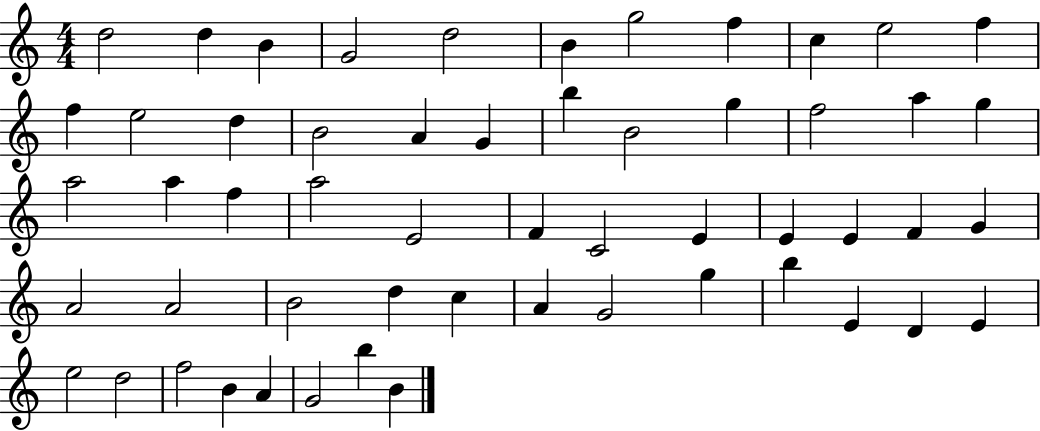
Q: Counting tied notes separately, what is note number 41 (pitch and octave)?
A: A4